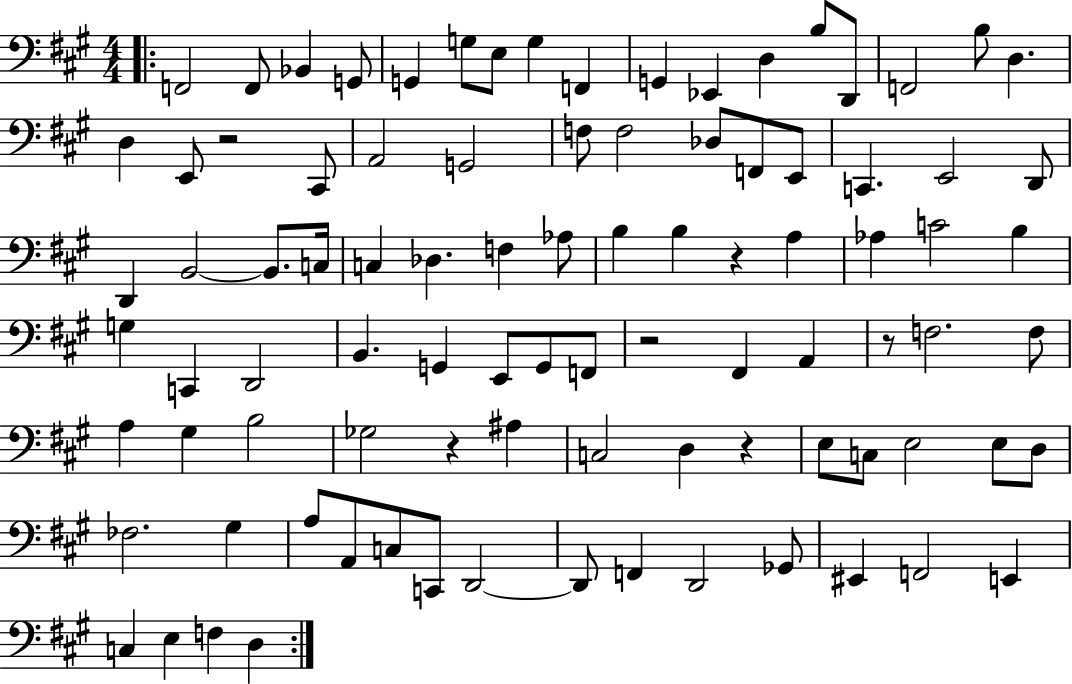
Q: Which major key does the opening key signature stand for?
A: A major